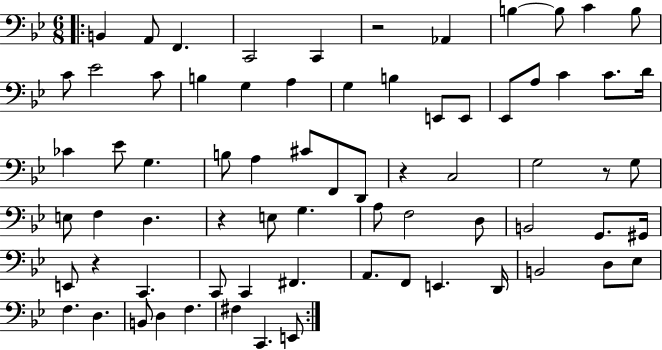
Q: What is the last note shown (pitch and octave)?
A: E2